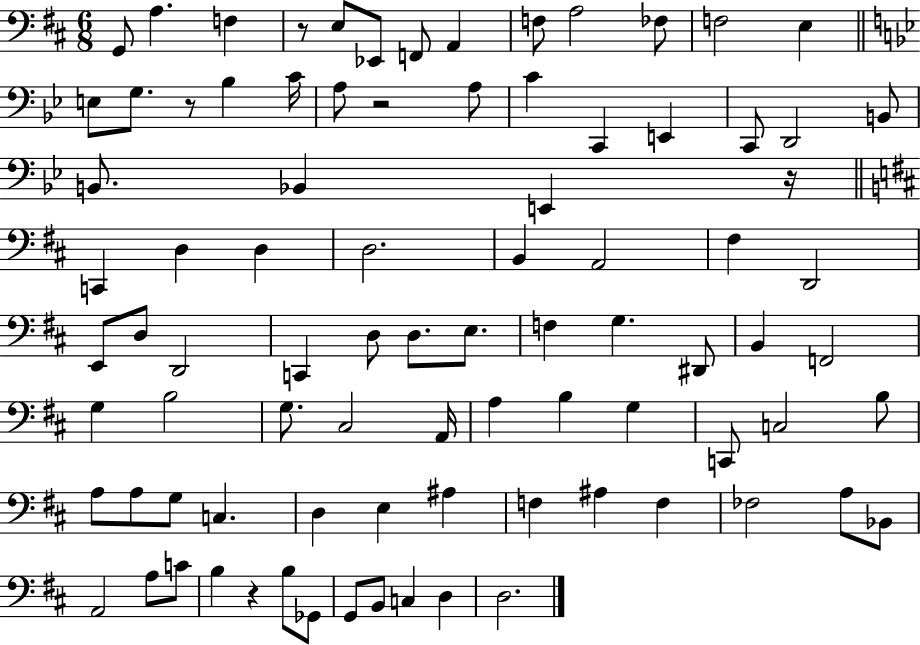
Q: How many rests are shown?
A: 5